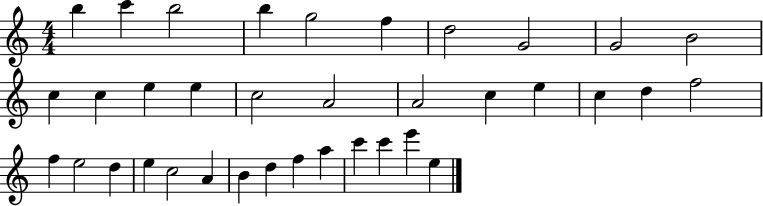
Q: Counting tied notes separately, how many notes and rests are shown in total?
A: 36